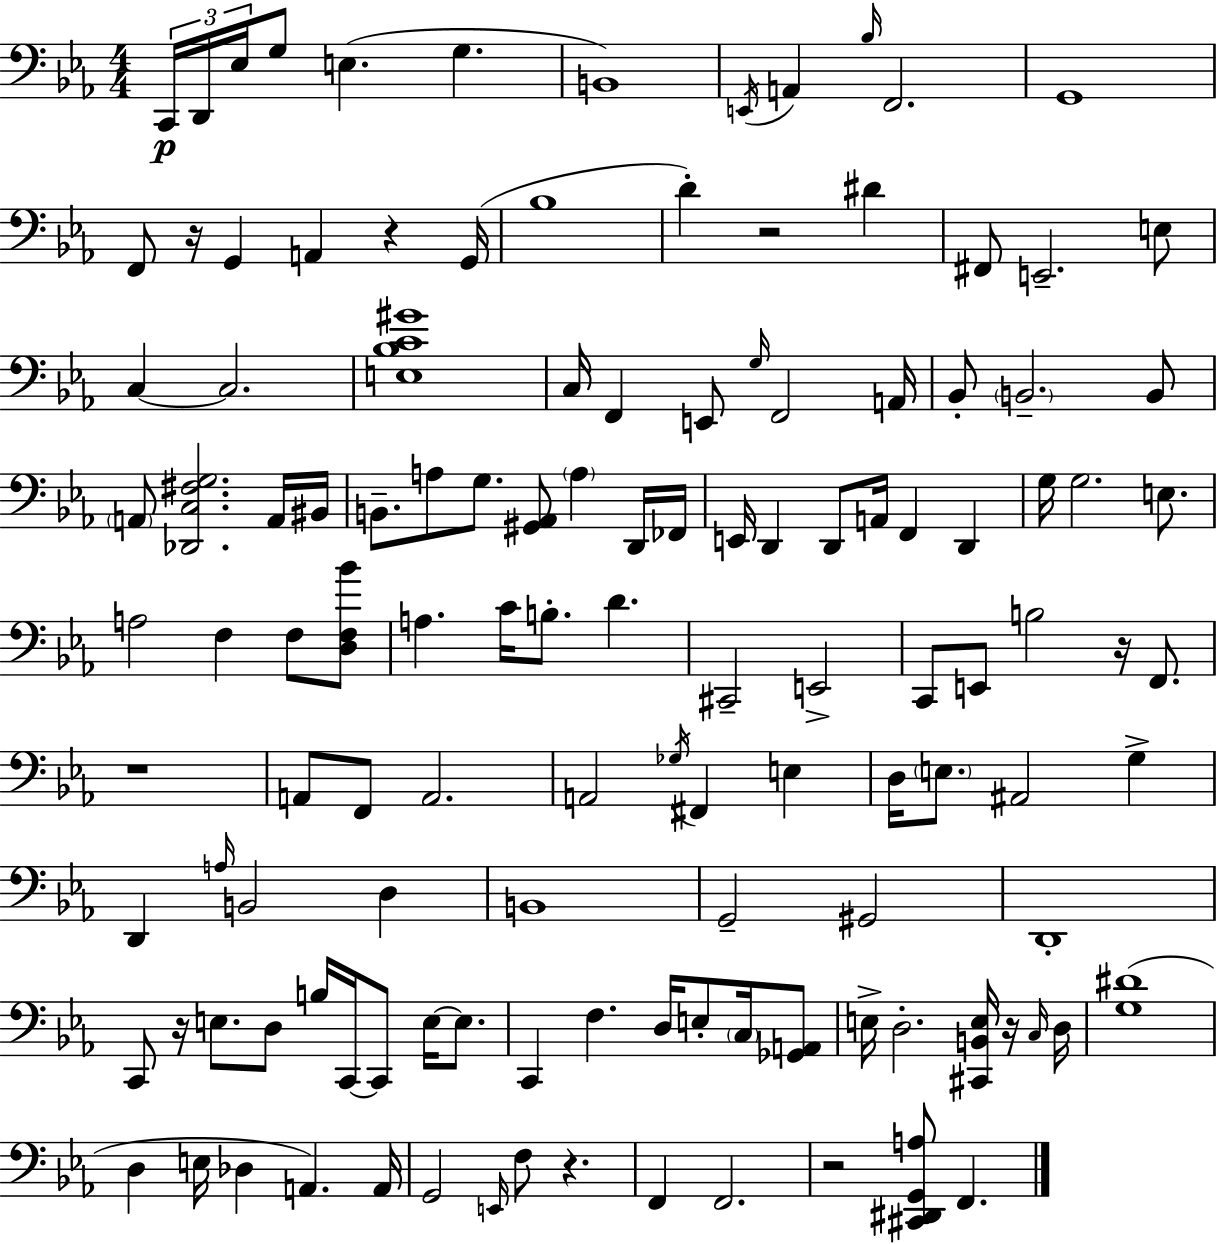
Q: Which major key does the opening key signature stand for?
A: Eb major